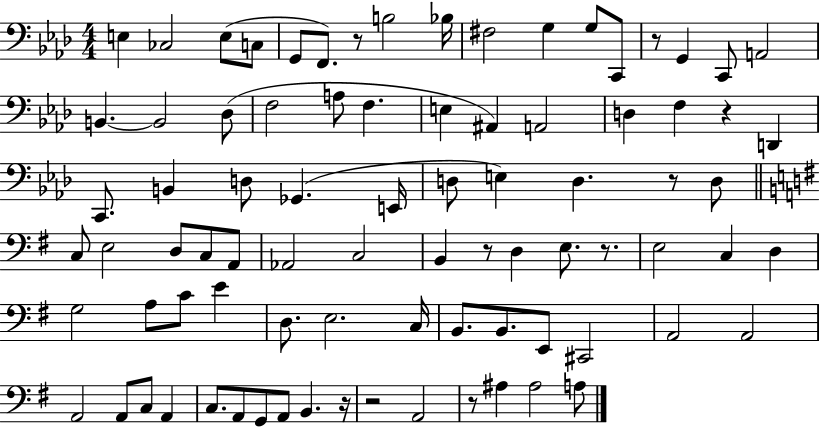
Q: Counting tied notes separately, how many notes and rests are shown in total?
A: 84